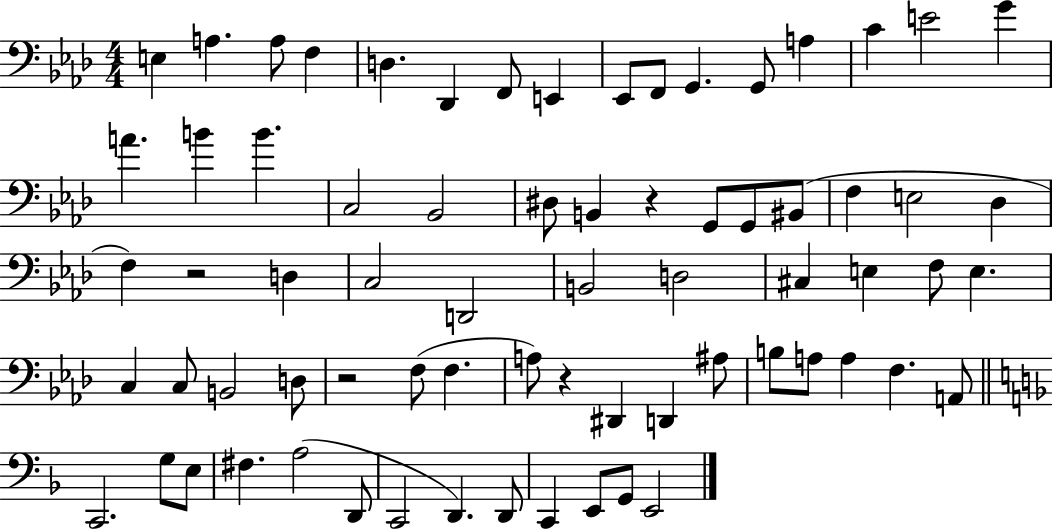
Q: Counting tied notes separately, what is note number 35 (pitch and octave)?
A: D3